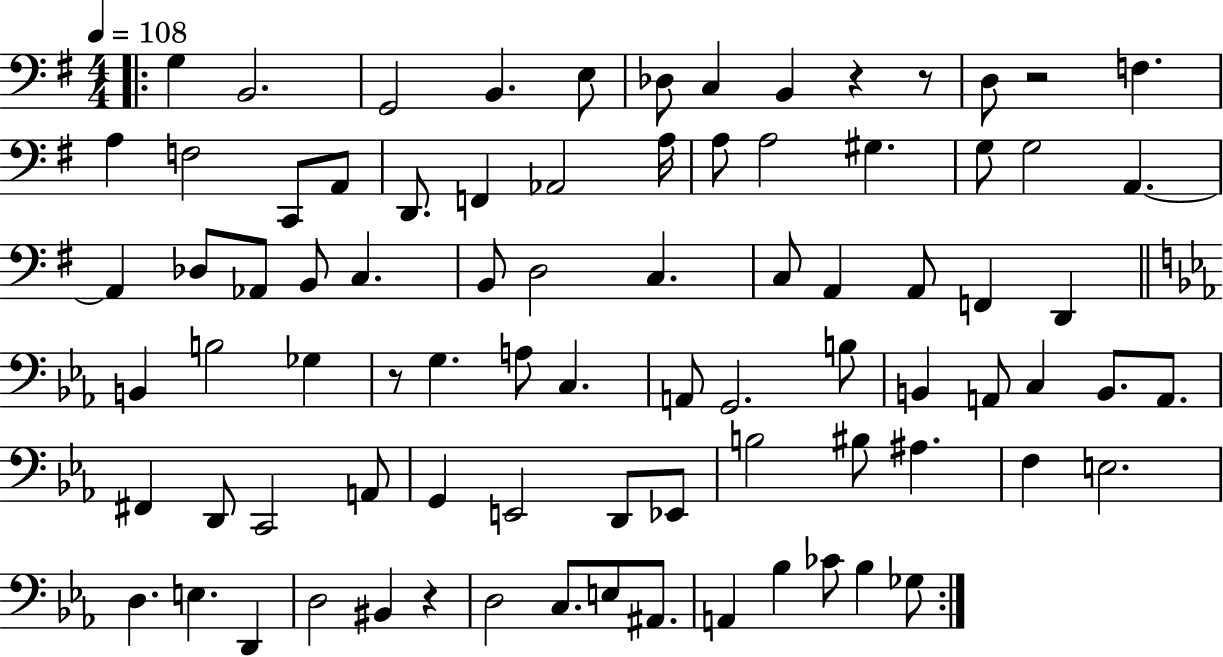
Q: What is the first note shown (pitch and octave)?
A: G3